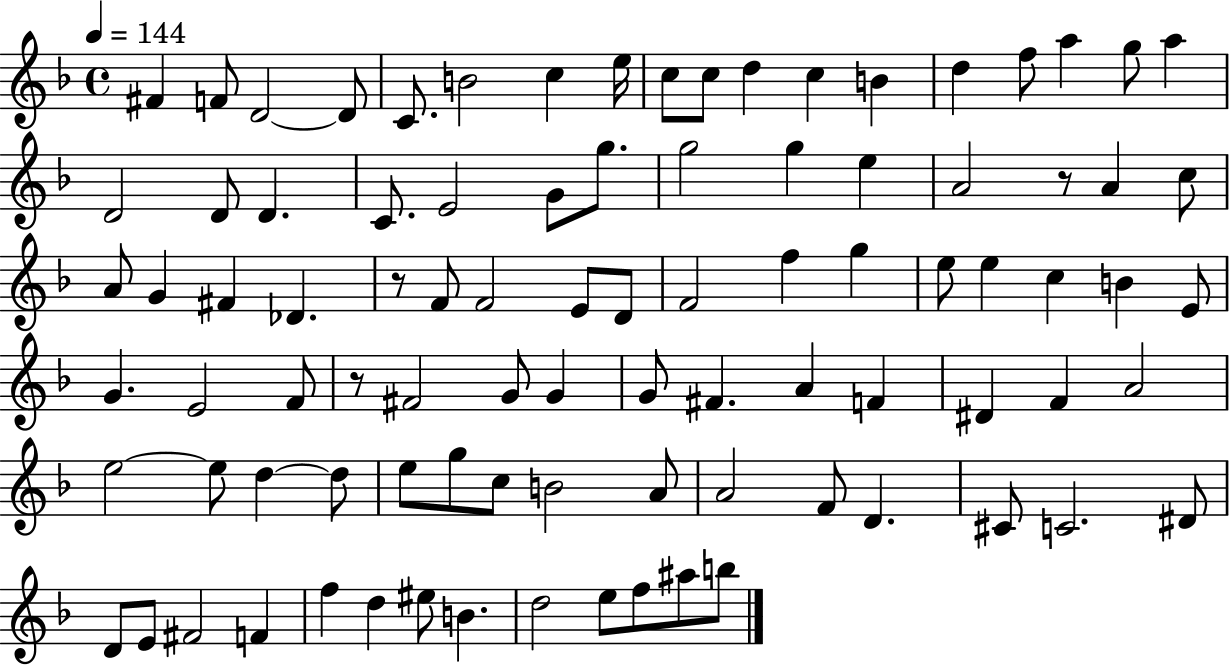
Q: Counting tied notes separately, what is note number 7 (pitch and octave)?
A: C5